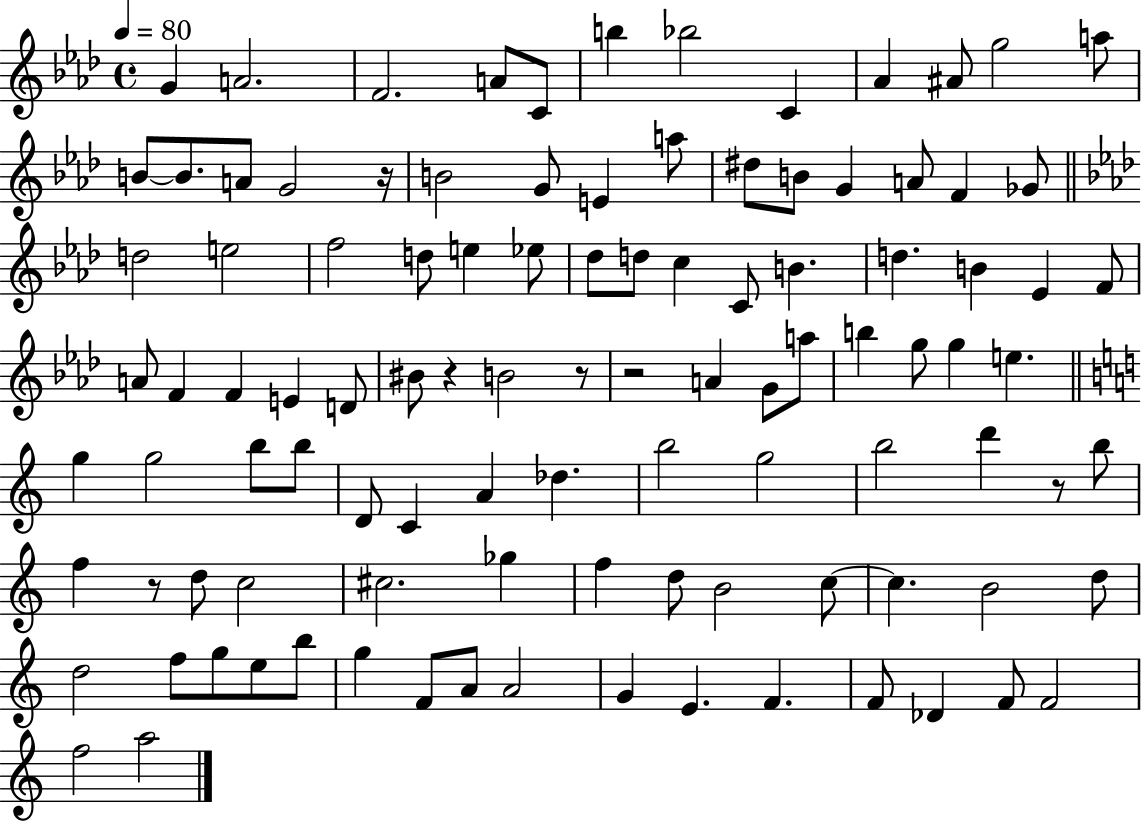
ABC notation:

X:1
T:
M:C
L:1/8
Q:1/4=80
K:Ab
G2 =A6 | F6 =A C | =b2 _b4 C2 | A2 ^A g4 =a |
=B- =B3/2 =A G4 z/2 | =B4 G =E2 =a | ^d =B G2 =A F2 _G ||
K:Ab
=d4 =e4 | f4 =d =e2 _e | d =d c2 C =B3 | =d3 =B2 E2 F |
=A F2 F2 =E2 =D | ^B z2 =B4 z | z4 =A2 G =a | =b2 g g2 =e3 ||
K:C
g2 g4 b b | D C2 A2 _d3 | b4 g4 | b4 d'2 z b |
f2 z d c4 | ^c6 _g2 | f2 d B4 c- | c3 B4 d |
d4 f g e b | g2 F A A4 | G2 E3 F3 | F _D2 F F4 |
f4 a4 |]